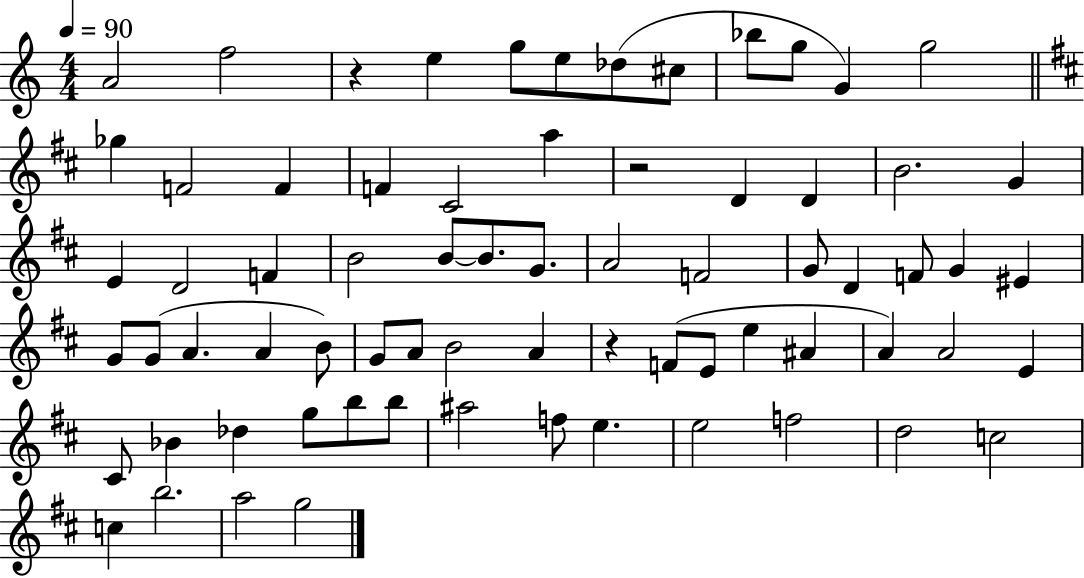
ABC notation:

X:1
T:
M:4/4
L:1/8
Q:1/4=90
K:C
A4 f4 | z2 e2 g e (_d ^c | _b g G2) g4 ||
K:Bm
_g2 =F4 =F2 | =F2 C4 a2 | z4 D2 D2 | B6 G2 |
E2 D4 =F2 | B4 B- B3/2 G3/2 | A4 =F4 | G D2 =F G2 ^E2 |
G (G A3 A2 B) | G A B4 A2 | z2 (=F E e2 ^A2 | A2) A4 E2 |
C _B2 _d2 g =b =b | ^a4 =f e3 | e4 =f4 | d4 =c4 |
=c2 b6 | a4 g4 |]